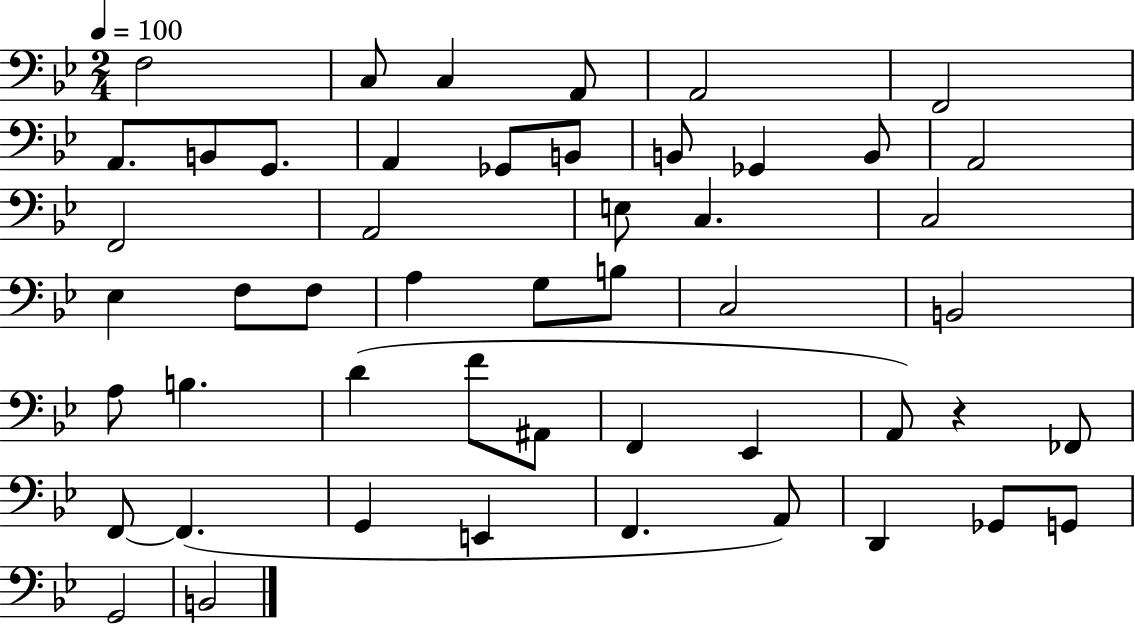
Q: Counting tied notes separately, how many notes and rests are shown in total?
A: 50